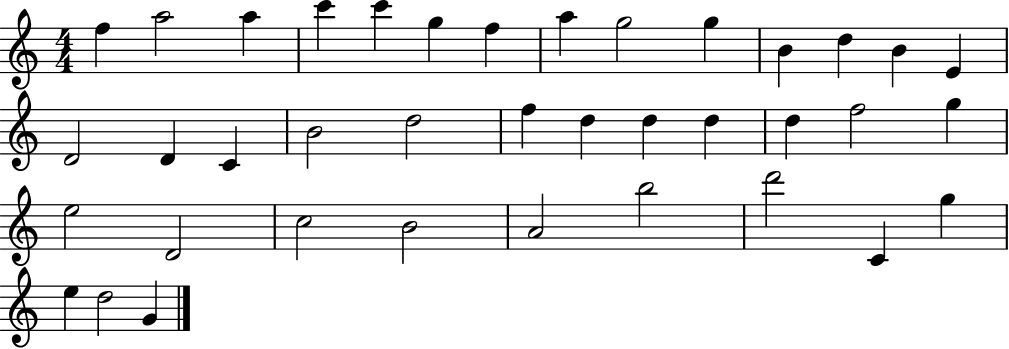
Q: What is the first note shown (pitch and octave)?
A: F5